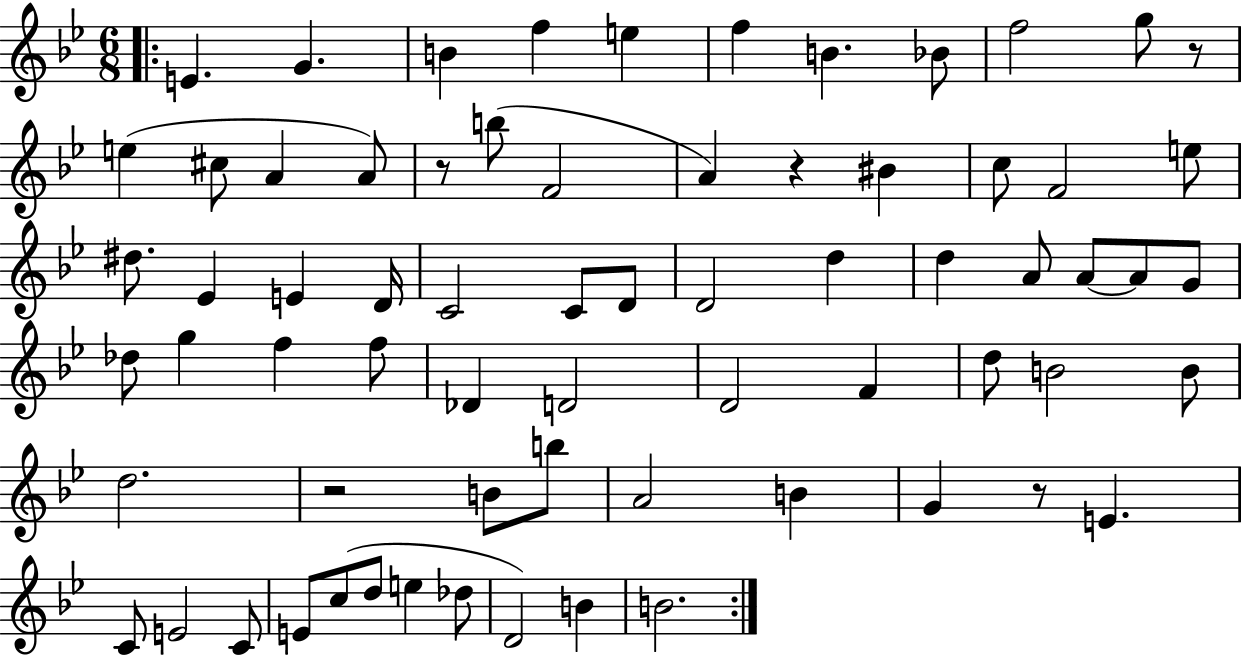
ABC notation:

X:1
T:
M:6/8
L:1/8
K:Bb
|: =E3 G3 | =B2 f2 =e2 | f2 =B3 _B | f4 g z |
(=e2 ^c A2 A) | z (=b F4 | A2) z2 ^B2 | c F4 =e |
^d3/2 E2 =E2 =D/2 | C4 C D | D4 d2 | d2 A A- A G |
_d g2 f2 f | _D2 =D4 | D4 F2 | d =B4 =B |
d6 | z4 =B =b | A4 =B2 | G2 z =E3 |
C =E4 C | =E (c d =e2 _d | D4) =B2 | =B6 :|